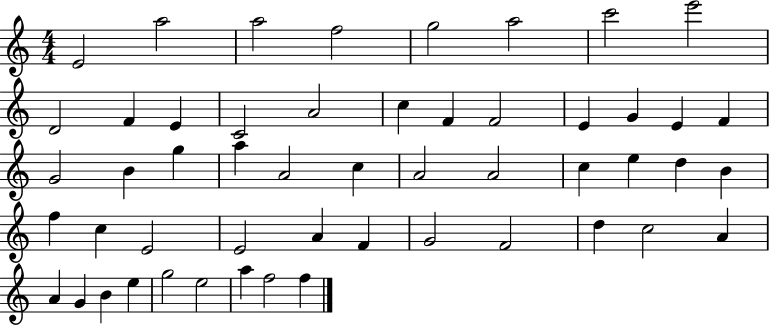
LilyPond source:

{
  \clef treble
  \numericTimeSignature
  \time 4/4
  \key c \major
  e'2 a''2 | a''2 f''2 | g''2 a''2 | c'''2 e'''2 | \break d'2 f'4 e'4 | c'2 a'2 | c''4 f'4 f'2 | e'4 g'4 e'4 f'4 | \break g'2 b'4 g''4 | a''4 a'2 c''4 | a'2 a'2 | c''4 e''4 d''4 b'4 | \break f''4 c''4 e'2 | e'2 a'4 f'4 | g'2 f'2 | d''4 c''2 a'4 | \break a'4 g'4 b'4 e''4 | g''2 e''2 | a''4 f''2 f''4 | \bar "|."
}